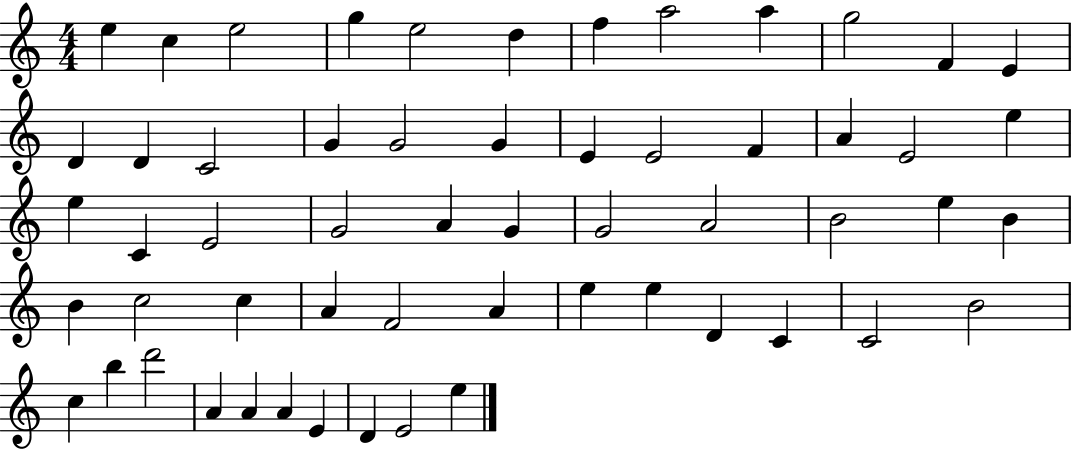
E5/q C5/q E5/h G5/q E5/h D5/q F5/q A5/h A5/q G5/h F4/q E4/q D4/q D4/q C4/h G4/q G4/h G4/q E4/q E4/h F4/q A4/q E4/h E5/q E5/q C4/q E4/h G4/h A4/q G4/q G4/h A4/h B4/h E5/q B4/q B4/q C5/h C5/q A4/q F4/h A4/q E5/q E5/q D4/q C4/q C4/h B4/h C5/q B5/q D6/h A4/q A4/q A4/q E4/q D4/q E4/h E5/q